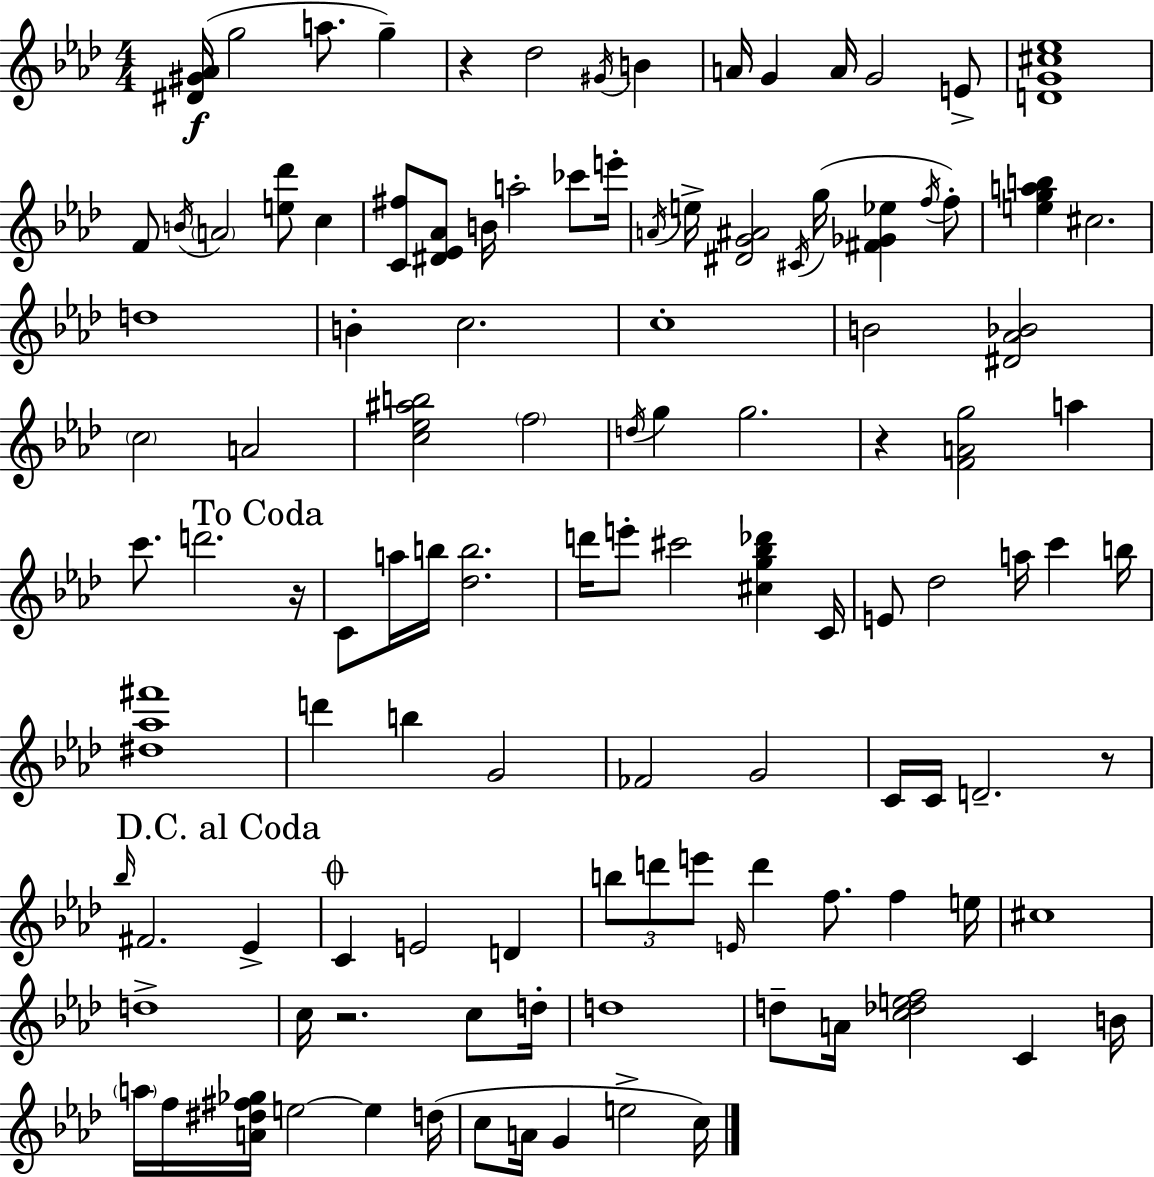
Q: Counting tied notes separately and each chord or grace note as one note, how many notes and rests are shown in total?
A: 115